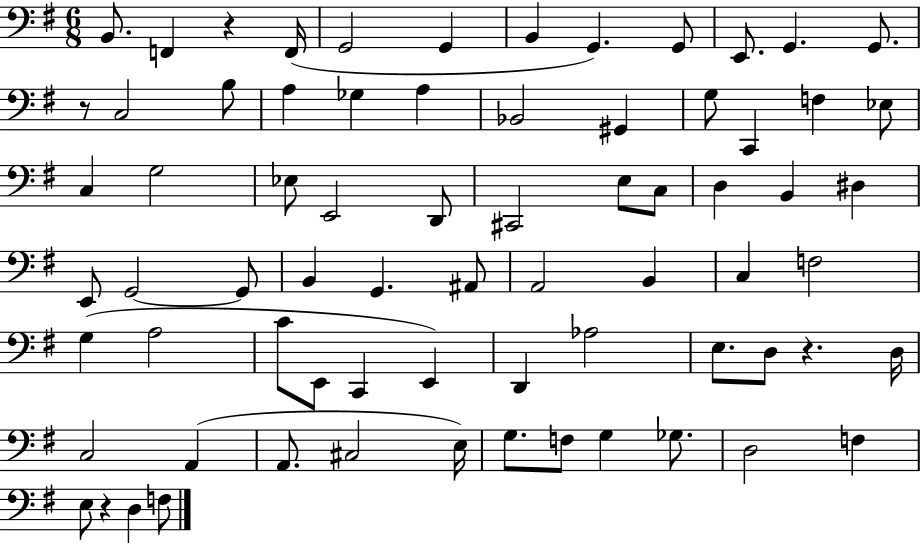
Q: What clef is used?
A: bass